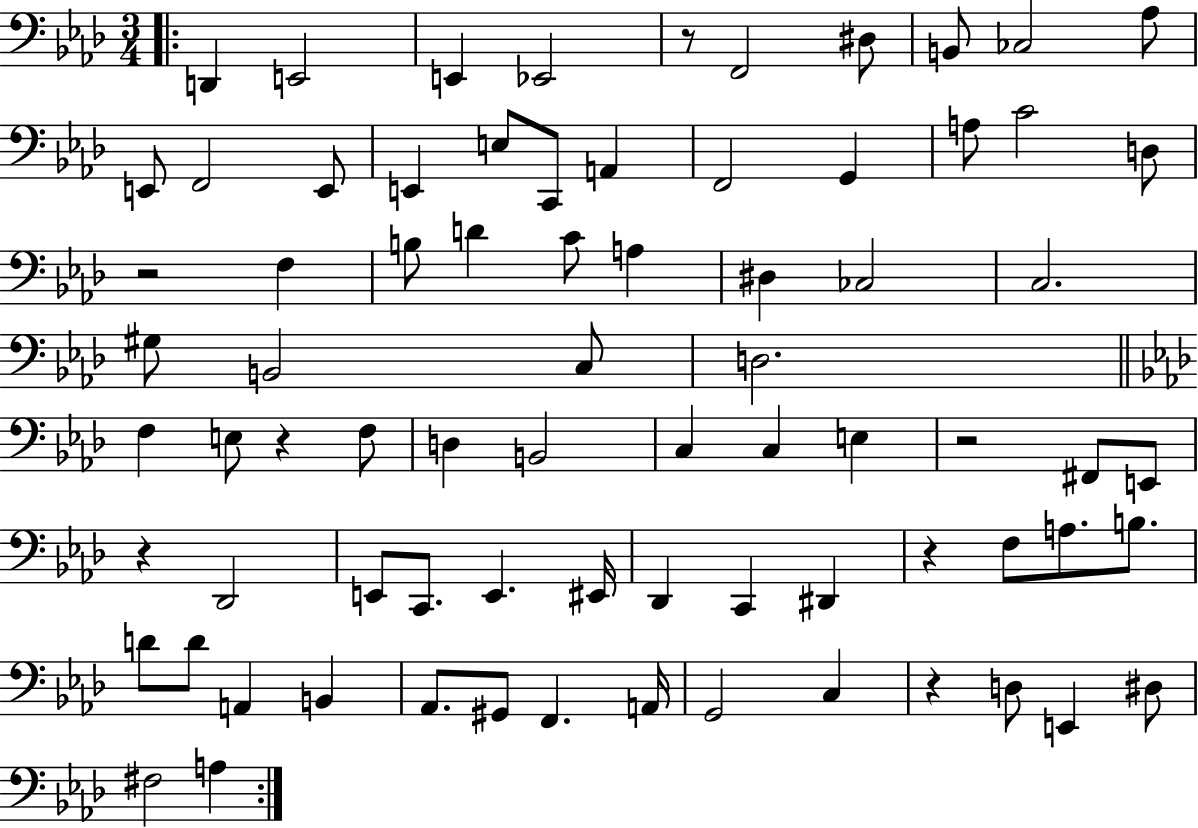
{
  \clef bass
  \numericTimeSignature
  \time 3/4
  \key aes \major
  \repeat volta 2 { \bar ".|:" d,4 e,2 | e,4 ees,2 | r8 f,2 dis8 | b,8 ces2 aes8 | \break e,8 f,2 e,8 | e,4 e8 c,8 a,4 | f,2 g,4 | a8 c'2 d8 | \break r2 f4 | b8 d'4 c'8 a4 | dis4 ces2 | c2. | \break gis8 b,2 c8 | d2. | \bar "||" \break \key f \minor f4 e8 r4 f8 | d4 b,2 | c4 c4 e4 | r2 fis,8 e,8 | \break r4 des,2 | e,8 c,8. e,4. eis,16 | des,4 c,4 dis,4 | r4 f8 a8. b8. | \break d'8 d'8 a,4 b,4 | aes,8. gis,8 f,4. a,16 | g,2 c4 | r4 d8 e,4 dis8 | \break fis2 a4 | }
}